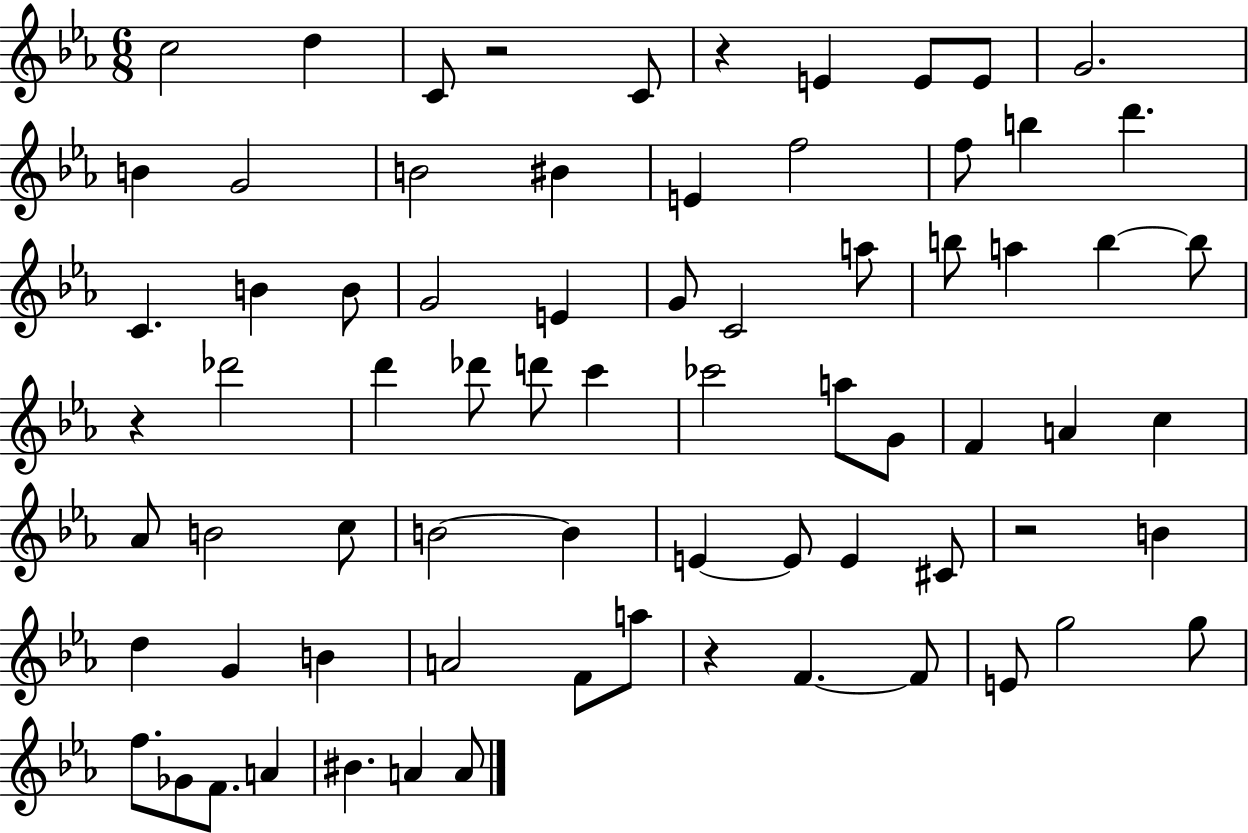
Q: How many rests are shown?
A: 5